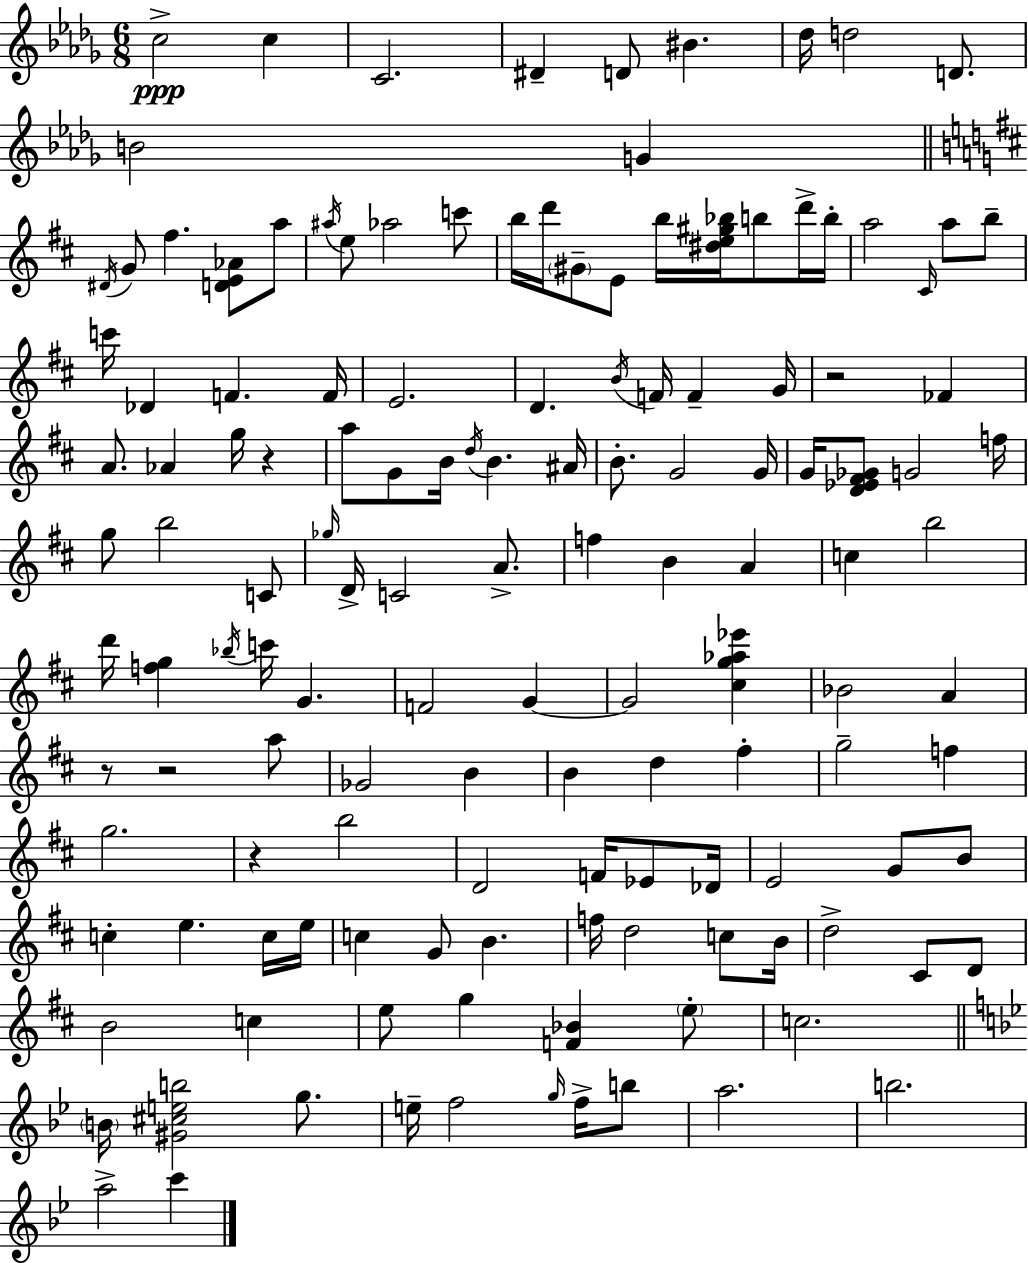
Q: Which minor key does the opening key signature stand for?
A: Bb minor